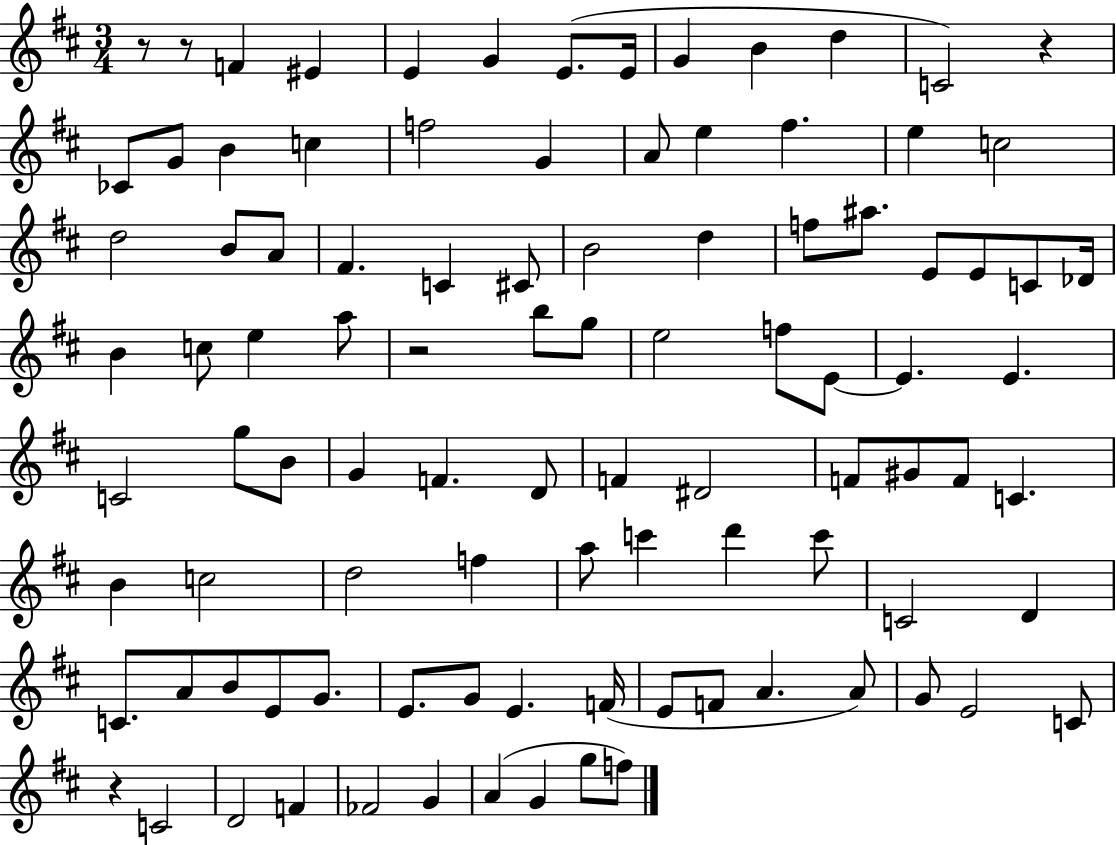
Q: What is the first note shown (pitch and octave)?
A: F4